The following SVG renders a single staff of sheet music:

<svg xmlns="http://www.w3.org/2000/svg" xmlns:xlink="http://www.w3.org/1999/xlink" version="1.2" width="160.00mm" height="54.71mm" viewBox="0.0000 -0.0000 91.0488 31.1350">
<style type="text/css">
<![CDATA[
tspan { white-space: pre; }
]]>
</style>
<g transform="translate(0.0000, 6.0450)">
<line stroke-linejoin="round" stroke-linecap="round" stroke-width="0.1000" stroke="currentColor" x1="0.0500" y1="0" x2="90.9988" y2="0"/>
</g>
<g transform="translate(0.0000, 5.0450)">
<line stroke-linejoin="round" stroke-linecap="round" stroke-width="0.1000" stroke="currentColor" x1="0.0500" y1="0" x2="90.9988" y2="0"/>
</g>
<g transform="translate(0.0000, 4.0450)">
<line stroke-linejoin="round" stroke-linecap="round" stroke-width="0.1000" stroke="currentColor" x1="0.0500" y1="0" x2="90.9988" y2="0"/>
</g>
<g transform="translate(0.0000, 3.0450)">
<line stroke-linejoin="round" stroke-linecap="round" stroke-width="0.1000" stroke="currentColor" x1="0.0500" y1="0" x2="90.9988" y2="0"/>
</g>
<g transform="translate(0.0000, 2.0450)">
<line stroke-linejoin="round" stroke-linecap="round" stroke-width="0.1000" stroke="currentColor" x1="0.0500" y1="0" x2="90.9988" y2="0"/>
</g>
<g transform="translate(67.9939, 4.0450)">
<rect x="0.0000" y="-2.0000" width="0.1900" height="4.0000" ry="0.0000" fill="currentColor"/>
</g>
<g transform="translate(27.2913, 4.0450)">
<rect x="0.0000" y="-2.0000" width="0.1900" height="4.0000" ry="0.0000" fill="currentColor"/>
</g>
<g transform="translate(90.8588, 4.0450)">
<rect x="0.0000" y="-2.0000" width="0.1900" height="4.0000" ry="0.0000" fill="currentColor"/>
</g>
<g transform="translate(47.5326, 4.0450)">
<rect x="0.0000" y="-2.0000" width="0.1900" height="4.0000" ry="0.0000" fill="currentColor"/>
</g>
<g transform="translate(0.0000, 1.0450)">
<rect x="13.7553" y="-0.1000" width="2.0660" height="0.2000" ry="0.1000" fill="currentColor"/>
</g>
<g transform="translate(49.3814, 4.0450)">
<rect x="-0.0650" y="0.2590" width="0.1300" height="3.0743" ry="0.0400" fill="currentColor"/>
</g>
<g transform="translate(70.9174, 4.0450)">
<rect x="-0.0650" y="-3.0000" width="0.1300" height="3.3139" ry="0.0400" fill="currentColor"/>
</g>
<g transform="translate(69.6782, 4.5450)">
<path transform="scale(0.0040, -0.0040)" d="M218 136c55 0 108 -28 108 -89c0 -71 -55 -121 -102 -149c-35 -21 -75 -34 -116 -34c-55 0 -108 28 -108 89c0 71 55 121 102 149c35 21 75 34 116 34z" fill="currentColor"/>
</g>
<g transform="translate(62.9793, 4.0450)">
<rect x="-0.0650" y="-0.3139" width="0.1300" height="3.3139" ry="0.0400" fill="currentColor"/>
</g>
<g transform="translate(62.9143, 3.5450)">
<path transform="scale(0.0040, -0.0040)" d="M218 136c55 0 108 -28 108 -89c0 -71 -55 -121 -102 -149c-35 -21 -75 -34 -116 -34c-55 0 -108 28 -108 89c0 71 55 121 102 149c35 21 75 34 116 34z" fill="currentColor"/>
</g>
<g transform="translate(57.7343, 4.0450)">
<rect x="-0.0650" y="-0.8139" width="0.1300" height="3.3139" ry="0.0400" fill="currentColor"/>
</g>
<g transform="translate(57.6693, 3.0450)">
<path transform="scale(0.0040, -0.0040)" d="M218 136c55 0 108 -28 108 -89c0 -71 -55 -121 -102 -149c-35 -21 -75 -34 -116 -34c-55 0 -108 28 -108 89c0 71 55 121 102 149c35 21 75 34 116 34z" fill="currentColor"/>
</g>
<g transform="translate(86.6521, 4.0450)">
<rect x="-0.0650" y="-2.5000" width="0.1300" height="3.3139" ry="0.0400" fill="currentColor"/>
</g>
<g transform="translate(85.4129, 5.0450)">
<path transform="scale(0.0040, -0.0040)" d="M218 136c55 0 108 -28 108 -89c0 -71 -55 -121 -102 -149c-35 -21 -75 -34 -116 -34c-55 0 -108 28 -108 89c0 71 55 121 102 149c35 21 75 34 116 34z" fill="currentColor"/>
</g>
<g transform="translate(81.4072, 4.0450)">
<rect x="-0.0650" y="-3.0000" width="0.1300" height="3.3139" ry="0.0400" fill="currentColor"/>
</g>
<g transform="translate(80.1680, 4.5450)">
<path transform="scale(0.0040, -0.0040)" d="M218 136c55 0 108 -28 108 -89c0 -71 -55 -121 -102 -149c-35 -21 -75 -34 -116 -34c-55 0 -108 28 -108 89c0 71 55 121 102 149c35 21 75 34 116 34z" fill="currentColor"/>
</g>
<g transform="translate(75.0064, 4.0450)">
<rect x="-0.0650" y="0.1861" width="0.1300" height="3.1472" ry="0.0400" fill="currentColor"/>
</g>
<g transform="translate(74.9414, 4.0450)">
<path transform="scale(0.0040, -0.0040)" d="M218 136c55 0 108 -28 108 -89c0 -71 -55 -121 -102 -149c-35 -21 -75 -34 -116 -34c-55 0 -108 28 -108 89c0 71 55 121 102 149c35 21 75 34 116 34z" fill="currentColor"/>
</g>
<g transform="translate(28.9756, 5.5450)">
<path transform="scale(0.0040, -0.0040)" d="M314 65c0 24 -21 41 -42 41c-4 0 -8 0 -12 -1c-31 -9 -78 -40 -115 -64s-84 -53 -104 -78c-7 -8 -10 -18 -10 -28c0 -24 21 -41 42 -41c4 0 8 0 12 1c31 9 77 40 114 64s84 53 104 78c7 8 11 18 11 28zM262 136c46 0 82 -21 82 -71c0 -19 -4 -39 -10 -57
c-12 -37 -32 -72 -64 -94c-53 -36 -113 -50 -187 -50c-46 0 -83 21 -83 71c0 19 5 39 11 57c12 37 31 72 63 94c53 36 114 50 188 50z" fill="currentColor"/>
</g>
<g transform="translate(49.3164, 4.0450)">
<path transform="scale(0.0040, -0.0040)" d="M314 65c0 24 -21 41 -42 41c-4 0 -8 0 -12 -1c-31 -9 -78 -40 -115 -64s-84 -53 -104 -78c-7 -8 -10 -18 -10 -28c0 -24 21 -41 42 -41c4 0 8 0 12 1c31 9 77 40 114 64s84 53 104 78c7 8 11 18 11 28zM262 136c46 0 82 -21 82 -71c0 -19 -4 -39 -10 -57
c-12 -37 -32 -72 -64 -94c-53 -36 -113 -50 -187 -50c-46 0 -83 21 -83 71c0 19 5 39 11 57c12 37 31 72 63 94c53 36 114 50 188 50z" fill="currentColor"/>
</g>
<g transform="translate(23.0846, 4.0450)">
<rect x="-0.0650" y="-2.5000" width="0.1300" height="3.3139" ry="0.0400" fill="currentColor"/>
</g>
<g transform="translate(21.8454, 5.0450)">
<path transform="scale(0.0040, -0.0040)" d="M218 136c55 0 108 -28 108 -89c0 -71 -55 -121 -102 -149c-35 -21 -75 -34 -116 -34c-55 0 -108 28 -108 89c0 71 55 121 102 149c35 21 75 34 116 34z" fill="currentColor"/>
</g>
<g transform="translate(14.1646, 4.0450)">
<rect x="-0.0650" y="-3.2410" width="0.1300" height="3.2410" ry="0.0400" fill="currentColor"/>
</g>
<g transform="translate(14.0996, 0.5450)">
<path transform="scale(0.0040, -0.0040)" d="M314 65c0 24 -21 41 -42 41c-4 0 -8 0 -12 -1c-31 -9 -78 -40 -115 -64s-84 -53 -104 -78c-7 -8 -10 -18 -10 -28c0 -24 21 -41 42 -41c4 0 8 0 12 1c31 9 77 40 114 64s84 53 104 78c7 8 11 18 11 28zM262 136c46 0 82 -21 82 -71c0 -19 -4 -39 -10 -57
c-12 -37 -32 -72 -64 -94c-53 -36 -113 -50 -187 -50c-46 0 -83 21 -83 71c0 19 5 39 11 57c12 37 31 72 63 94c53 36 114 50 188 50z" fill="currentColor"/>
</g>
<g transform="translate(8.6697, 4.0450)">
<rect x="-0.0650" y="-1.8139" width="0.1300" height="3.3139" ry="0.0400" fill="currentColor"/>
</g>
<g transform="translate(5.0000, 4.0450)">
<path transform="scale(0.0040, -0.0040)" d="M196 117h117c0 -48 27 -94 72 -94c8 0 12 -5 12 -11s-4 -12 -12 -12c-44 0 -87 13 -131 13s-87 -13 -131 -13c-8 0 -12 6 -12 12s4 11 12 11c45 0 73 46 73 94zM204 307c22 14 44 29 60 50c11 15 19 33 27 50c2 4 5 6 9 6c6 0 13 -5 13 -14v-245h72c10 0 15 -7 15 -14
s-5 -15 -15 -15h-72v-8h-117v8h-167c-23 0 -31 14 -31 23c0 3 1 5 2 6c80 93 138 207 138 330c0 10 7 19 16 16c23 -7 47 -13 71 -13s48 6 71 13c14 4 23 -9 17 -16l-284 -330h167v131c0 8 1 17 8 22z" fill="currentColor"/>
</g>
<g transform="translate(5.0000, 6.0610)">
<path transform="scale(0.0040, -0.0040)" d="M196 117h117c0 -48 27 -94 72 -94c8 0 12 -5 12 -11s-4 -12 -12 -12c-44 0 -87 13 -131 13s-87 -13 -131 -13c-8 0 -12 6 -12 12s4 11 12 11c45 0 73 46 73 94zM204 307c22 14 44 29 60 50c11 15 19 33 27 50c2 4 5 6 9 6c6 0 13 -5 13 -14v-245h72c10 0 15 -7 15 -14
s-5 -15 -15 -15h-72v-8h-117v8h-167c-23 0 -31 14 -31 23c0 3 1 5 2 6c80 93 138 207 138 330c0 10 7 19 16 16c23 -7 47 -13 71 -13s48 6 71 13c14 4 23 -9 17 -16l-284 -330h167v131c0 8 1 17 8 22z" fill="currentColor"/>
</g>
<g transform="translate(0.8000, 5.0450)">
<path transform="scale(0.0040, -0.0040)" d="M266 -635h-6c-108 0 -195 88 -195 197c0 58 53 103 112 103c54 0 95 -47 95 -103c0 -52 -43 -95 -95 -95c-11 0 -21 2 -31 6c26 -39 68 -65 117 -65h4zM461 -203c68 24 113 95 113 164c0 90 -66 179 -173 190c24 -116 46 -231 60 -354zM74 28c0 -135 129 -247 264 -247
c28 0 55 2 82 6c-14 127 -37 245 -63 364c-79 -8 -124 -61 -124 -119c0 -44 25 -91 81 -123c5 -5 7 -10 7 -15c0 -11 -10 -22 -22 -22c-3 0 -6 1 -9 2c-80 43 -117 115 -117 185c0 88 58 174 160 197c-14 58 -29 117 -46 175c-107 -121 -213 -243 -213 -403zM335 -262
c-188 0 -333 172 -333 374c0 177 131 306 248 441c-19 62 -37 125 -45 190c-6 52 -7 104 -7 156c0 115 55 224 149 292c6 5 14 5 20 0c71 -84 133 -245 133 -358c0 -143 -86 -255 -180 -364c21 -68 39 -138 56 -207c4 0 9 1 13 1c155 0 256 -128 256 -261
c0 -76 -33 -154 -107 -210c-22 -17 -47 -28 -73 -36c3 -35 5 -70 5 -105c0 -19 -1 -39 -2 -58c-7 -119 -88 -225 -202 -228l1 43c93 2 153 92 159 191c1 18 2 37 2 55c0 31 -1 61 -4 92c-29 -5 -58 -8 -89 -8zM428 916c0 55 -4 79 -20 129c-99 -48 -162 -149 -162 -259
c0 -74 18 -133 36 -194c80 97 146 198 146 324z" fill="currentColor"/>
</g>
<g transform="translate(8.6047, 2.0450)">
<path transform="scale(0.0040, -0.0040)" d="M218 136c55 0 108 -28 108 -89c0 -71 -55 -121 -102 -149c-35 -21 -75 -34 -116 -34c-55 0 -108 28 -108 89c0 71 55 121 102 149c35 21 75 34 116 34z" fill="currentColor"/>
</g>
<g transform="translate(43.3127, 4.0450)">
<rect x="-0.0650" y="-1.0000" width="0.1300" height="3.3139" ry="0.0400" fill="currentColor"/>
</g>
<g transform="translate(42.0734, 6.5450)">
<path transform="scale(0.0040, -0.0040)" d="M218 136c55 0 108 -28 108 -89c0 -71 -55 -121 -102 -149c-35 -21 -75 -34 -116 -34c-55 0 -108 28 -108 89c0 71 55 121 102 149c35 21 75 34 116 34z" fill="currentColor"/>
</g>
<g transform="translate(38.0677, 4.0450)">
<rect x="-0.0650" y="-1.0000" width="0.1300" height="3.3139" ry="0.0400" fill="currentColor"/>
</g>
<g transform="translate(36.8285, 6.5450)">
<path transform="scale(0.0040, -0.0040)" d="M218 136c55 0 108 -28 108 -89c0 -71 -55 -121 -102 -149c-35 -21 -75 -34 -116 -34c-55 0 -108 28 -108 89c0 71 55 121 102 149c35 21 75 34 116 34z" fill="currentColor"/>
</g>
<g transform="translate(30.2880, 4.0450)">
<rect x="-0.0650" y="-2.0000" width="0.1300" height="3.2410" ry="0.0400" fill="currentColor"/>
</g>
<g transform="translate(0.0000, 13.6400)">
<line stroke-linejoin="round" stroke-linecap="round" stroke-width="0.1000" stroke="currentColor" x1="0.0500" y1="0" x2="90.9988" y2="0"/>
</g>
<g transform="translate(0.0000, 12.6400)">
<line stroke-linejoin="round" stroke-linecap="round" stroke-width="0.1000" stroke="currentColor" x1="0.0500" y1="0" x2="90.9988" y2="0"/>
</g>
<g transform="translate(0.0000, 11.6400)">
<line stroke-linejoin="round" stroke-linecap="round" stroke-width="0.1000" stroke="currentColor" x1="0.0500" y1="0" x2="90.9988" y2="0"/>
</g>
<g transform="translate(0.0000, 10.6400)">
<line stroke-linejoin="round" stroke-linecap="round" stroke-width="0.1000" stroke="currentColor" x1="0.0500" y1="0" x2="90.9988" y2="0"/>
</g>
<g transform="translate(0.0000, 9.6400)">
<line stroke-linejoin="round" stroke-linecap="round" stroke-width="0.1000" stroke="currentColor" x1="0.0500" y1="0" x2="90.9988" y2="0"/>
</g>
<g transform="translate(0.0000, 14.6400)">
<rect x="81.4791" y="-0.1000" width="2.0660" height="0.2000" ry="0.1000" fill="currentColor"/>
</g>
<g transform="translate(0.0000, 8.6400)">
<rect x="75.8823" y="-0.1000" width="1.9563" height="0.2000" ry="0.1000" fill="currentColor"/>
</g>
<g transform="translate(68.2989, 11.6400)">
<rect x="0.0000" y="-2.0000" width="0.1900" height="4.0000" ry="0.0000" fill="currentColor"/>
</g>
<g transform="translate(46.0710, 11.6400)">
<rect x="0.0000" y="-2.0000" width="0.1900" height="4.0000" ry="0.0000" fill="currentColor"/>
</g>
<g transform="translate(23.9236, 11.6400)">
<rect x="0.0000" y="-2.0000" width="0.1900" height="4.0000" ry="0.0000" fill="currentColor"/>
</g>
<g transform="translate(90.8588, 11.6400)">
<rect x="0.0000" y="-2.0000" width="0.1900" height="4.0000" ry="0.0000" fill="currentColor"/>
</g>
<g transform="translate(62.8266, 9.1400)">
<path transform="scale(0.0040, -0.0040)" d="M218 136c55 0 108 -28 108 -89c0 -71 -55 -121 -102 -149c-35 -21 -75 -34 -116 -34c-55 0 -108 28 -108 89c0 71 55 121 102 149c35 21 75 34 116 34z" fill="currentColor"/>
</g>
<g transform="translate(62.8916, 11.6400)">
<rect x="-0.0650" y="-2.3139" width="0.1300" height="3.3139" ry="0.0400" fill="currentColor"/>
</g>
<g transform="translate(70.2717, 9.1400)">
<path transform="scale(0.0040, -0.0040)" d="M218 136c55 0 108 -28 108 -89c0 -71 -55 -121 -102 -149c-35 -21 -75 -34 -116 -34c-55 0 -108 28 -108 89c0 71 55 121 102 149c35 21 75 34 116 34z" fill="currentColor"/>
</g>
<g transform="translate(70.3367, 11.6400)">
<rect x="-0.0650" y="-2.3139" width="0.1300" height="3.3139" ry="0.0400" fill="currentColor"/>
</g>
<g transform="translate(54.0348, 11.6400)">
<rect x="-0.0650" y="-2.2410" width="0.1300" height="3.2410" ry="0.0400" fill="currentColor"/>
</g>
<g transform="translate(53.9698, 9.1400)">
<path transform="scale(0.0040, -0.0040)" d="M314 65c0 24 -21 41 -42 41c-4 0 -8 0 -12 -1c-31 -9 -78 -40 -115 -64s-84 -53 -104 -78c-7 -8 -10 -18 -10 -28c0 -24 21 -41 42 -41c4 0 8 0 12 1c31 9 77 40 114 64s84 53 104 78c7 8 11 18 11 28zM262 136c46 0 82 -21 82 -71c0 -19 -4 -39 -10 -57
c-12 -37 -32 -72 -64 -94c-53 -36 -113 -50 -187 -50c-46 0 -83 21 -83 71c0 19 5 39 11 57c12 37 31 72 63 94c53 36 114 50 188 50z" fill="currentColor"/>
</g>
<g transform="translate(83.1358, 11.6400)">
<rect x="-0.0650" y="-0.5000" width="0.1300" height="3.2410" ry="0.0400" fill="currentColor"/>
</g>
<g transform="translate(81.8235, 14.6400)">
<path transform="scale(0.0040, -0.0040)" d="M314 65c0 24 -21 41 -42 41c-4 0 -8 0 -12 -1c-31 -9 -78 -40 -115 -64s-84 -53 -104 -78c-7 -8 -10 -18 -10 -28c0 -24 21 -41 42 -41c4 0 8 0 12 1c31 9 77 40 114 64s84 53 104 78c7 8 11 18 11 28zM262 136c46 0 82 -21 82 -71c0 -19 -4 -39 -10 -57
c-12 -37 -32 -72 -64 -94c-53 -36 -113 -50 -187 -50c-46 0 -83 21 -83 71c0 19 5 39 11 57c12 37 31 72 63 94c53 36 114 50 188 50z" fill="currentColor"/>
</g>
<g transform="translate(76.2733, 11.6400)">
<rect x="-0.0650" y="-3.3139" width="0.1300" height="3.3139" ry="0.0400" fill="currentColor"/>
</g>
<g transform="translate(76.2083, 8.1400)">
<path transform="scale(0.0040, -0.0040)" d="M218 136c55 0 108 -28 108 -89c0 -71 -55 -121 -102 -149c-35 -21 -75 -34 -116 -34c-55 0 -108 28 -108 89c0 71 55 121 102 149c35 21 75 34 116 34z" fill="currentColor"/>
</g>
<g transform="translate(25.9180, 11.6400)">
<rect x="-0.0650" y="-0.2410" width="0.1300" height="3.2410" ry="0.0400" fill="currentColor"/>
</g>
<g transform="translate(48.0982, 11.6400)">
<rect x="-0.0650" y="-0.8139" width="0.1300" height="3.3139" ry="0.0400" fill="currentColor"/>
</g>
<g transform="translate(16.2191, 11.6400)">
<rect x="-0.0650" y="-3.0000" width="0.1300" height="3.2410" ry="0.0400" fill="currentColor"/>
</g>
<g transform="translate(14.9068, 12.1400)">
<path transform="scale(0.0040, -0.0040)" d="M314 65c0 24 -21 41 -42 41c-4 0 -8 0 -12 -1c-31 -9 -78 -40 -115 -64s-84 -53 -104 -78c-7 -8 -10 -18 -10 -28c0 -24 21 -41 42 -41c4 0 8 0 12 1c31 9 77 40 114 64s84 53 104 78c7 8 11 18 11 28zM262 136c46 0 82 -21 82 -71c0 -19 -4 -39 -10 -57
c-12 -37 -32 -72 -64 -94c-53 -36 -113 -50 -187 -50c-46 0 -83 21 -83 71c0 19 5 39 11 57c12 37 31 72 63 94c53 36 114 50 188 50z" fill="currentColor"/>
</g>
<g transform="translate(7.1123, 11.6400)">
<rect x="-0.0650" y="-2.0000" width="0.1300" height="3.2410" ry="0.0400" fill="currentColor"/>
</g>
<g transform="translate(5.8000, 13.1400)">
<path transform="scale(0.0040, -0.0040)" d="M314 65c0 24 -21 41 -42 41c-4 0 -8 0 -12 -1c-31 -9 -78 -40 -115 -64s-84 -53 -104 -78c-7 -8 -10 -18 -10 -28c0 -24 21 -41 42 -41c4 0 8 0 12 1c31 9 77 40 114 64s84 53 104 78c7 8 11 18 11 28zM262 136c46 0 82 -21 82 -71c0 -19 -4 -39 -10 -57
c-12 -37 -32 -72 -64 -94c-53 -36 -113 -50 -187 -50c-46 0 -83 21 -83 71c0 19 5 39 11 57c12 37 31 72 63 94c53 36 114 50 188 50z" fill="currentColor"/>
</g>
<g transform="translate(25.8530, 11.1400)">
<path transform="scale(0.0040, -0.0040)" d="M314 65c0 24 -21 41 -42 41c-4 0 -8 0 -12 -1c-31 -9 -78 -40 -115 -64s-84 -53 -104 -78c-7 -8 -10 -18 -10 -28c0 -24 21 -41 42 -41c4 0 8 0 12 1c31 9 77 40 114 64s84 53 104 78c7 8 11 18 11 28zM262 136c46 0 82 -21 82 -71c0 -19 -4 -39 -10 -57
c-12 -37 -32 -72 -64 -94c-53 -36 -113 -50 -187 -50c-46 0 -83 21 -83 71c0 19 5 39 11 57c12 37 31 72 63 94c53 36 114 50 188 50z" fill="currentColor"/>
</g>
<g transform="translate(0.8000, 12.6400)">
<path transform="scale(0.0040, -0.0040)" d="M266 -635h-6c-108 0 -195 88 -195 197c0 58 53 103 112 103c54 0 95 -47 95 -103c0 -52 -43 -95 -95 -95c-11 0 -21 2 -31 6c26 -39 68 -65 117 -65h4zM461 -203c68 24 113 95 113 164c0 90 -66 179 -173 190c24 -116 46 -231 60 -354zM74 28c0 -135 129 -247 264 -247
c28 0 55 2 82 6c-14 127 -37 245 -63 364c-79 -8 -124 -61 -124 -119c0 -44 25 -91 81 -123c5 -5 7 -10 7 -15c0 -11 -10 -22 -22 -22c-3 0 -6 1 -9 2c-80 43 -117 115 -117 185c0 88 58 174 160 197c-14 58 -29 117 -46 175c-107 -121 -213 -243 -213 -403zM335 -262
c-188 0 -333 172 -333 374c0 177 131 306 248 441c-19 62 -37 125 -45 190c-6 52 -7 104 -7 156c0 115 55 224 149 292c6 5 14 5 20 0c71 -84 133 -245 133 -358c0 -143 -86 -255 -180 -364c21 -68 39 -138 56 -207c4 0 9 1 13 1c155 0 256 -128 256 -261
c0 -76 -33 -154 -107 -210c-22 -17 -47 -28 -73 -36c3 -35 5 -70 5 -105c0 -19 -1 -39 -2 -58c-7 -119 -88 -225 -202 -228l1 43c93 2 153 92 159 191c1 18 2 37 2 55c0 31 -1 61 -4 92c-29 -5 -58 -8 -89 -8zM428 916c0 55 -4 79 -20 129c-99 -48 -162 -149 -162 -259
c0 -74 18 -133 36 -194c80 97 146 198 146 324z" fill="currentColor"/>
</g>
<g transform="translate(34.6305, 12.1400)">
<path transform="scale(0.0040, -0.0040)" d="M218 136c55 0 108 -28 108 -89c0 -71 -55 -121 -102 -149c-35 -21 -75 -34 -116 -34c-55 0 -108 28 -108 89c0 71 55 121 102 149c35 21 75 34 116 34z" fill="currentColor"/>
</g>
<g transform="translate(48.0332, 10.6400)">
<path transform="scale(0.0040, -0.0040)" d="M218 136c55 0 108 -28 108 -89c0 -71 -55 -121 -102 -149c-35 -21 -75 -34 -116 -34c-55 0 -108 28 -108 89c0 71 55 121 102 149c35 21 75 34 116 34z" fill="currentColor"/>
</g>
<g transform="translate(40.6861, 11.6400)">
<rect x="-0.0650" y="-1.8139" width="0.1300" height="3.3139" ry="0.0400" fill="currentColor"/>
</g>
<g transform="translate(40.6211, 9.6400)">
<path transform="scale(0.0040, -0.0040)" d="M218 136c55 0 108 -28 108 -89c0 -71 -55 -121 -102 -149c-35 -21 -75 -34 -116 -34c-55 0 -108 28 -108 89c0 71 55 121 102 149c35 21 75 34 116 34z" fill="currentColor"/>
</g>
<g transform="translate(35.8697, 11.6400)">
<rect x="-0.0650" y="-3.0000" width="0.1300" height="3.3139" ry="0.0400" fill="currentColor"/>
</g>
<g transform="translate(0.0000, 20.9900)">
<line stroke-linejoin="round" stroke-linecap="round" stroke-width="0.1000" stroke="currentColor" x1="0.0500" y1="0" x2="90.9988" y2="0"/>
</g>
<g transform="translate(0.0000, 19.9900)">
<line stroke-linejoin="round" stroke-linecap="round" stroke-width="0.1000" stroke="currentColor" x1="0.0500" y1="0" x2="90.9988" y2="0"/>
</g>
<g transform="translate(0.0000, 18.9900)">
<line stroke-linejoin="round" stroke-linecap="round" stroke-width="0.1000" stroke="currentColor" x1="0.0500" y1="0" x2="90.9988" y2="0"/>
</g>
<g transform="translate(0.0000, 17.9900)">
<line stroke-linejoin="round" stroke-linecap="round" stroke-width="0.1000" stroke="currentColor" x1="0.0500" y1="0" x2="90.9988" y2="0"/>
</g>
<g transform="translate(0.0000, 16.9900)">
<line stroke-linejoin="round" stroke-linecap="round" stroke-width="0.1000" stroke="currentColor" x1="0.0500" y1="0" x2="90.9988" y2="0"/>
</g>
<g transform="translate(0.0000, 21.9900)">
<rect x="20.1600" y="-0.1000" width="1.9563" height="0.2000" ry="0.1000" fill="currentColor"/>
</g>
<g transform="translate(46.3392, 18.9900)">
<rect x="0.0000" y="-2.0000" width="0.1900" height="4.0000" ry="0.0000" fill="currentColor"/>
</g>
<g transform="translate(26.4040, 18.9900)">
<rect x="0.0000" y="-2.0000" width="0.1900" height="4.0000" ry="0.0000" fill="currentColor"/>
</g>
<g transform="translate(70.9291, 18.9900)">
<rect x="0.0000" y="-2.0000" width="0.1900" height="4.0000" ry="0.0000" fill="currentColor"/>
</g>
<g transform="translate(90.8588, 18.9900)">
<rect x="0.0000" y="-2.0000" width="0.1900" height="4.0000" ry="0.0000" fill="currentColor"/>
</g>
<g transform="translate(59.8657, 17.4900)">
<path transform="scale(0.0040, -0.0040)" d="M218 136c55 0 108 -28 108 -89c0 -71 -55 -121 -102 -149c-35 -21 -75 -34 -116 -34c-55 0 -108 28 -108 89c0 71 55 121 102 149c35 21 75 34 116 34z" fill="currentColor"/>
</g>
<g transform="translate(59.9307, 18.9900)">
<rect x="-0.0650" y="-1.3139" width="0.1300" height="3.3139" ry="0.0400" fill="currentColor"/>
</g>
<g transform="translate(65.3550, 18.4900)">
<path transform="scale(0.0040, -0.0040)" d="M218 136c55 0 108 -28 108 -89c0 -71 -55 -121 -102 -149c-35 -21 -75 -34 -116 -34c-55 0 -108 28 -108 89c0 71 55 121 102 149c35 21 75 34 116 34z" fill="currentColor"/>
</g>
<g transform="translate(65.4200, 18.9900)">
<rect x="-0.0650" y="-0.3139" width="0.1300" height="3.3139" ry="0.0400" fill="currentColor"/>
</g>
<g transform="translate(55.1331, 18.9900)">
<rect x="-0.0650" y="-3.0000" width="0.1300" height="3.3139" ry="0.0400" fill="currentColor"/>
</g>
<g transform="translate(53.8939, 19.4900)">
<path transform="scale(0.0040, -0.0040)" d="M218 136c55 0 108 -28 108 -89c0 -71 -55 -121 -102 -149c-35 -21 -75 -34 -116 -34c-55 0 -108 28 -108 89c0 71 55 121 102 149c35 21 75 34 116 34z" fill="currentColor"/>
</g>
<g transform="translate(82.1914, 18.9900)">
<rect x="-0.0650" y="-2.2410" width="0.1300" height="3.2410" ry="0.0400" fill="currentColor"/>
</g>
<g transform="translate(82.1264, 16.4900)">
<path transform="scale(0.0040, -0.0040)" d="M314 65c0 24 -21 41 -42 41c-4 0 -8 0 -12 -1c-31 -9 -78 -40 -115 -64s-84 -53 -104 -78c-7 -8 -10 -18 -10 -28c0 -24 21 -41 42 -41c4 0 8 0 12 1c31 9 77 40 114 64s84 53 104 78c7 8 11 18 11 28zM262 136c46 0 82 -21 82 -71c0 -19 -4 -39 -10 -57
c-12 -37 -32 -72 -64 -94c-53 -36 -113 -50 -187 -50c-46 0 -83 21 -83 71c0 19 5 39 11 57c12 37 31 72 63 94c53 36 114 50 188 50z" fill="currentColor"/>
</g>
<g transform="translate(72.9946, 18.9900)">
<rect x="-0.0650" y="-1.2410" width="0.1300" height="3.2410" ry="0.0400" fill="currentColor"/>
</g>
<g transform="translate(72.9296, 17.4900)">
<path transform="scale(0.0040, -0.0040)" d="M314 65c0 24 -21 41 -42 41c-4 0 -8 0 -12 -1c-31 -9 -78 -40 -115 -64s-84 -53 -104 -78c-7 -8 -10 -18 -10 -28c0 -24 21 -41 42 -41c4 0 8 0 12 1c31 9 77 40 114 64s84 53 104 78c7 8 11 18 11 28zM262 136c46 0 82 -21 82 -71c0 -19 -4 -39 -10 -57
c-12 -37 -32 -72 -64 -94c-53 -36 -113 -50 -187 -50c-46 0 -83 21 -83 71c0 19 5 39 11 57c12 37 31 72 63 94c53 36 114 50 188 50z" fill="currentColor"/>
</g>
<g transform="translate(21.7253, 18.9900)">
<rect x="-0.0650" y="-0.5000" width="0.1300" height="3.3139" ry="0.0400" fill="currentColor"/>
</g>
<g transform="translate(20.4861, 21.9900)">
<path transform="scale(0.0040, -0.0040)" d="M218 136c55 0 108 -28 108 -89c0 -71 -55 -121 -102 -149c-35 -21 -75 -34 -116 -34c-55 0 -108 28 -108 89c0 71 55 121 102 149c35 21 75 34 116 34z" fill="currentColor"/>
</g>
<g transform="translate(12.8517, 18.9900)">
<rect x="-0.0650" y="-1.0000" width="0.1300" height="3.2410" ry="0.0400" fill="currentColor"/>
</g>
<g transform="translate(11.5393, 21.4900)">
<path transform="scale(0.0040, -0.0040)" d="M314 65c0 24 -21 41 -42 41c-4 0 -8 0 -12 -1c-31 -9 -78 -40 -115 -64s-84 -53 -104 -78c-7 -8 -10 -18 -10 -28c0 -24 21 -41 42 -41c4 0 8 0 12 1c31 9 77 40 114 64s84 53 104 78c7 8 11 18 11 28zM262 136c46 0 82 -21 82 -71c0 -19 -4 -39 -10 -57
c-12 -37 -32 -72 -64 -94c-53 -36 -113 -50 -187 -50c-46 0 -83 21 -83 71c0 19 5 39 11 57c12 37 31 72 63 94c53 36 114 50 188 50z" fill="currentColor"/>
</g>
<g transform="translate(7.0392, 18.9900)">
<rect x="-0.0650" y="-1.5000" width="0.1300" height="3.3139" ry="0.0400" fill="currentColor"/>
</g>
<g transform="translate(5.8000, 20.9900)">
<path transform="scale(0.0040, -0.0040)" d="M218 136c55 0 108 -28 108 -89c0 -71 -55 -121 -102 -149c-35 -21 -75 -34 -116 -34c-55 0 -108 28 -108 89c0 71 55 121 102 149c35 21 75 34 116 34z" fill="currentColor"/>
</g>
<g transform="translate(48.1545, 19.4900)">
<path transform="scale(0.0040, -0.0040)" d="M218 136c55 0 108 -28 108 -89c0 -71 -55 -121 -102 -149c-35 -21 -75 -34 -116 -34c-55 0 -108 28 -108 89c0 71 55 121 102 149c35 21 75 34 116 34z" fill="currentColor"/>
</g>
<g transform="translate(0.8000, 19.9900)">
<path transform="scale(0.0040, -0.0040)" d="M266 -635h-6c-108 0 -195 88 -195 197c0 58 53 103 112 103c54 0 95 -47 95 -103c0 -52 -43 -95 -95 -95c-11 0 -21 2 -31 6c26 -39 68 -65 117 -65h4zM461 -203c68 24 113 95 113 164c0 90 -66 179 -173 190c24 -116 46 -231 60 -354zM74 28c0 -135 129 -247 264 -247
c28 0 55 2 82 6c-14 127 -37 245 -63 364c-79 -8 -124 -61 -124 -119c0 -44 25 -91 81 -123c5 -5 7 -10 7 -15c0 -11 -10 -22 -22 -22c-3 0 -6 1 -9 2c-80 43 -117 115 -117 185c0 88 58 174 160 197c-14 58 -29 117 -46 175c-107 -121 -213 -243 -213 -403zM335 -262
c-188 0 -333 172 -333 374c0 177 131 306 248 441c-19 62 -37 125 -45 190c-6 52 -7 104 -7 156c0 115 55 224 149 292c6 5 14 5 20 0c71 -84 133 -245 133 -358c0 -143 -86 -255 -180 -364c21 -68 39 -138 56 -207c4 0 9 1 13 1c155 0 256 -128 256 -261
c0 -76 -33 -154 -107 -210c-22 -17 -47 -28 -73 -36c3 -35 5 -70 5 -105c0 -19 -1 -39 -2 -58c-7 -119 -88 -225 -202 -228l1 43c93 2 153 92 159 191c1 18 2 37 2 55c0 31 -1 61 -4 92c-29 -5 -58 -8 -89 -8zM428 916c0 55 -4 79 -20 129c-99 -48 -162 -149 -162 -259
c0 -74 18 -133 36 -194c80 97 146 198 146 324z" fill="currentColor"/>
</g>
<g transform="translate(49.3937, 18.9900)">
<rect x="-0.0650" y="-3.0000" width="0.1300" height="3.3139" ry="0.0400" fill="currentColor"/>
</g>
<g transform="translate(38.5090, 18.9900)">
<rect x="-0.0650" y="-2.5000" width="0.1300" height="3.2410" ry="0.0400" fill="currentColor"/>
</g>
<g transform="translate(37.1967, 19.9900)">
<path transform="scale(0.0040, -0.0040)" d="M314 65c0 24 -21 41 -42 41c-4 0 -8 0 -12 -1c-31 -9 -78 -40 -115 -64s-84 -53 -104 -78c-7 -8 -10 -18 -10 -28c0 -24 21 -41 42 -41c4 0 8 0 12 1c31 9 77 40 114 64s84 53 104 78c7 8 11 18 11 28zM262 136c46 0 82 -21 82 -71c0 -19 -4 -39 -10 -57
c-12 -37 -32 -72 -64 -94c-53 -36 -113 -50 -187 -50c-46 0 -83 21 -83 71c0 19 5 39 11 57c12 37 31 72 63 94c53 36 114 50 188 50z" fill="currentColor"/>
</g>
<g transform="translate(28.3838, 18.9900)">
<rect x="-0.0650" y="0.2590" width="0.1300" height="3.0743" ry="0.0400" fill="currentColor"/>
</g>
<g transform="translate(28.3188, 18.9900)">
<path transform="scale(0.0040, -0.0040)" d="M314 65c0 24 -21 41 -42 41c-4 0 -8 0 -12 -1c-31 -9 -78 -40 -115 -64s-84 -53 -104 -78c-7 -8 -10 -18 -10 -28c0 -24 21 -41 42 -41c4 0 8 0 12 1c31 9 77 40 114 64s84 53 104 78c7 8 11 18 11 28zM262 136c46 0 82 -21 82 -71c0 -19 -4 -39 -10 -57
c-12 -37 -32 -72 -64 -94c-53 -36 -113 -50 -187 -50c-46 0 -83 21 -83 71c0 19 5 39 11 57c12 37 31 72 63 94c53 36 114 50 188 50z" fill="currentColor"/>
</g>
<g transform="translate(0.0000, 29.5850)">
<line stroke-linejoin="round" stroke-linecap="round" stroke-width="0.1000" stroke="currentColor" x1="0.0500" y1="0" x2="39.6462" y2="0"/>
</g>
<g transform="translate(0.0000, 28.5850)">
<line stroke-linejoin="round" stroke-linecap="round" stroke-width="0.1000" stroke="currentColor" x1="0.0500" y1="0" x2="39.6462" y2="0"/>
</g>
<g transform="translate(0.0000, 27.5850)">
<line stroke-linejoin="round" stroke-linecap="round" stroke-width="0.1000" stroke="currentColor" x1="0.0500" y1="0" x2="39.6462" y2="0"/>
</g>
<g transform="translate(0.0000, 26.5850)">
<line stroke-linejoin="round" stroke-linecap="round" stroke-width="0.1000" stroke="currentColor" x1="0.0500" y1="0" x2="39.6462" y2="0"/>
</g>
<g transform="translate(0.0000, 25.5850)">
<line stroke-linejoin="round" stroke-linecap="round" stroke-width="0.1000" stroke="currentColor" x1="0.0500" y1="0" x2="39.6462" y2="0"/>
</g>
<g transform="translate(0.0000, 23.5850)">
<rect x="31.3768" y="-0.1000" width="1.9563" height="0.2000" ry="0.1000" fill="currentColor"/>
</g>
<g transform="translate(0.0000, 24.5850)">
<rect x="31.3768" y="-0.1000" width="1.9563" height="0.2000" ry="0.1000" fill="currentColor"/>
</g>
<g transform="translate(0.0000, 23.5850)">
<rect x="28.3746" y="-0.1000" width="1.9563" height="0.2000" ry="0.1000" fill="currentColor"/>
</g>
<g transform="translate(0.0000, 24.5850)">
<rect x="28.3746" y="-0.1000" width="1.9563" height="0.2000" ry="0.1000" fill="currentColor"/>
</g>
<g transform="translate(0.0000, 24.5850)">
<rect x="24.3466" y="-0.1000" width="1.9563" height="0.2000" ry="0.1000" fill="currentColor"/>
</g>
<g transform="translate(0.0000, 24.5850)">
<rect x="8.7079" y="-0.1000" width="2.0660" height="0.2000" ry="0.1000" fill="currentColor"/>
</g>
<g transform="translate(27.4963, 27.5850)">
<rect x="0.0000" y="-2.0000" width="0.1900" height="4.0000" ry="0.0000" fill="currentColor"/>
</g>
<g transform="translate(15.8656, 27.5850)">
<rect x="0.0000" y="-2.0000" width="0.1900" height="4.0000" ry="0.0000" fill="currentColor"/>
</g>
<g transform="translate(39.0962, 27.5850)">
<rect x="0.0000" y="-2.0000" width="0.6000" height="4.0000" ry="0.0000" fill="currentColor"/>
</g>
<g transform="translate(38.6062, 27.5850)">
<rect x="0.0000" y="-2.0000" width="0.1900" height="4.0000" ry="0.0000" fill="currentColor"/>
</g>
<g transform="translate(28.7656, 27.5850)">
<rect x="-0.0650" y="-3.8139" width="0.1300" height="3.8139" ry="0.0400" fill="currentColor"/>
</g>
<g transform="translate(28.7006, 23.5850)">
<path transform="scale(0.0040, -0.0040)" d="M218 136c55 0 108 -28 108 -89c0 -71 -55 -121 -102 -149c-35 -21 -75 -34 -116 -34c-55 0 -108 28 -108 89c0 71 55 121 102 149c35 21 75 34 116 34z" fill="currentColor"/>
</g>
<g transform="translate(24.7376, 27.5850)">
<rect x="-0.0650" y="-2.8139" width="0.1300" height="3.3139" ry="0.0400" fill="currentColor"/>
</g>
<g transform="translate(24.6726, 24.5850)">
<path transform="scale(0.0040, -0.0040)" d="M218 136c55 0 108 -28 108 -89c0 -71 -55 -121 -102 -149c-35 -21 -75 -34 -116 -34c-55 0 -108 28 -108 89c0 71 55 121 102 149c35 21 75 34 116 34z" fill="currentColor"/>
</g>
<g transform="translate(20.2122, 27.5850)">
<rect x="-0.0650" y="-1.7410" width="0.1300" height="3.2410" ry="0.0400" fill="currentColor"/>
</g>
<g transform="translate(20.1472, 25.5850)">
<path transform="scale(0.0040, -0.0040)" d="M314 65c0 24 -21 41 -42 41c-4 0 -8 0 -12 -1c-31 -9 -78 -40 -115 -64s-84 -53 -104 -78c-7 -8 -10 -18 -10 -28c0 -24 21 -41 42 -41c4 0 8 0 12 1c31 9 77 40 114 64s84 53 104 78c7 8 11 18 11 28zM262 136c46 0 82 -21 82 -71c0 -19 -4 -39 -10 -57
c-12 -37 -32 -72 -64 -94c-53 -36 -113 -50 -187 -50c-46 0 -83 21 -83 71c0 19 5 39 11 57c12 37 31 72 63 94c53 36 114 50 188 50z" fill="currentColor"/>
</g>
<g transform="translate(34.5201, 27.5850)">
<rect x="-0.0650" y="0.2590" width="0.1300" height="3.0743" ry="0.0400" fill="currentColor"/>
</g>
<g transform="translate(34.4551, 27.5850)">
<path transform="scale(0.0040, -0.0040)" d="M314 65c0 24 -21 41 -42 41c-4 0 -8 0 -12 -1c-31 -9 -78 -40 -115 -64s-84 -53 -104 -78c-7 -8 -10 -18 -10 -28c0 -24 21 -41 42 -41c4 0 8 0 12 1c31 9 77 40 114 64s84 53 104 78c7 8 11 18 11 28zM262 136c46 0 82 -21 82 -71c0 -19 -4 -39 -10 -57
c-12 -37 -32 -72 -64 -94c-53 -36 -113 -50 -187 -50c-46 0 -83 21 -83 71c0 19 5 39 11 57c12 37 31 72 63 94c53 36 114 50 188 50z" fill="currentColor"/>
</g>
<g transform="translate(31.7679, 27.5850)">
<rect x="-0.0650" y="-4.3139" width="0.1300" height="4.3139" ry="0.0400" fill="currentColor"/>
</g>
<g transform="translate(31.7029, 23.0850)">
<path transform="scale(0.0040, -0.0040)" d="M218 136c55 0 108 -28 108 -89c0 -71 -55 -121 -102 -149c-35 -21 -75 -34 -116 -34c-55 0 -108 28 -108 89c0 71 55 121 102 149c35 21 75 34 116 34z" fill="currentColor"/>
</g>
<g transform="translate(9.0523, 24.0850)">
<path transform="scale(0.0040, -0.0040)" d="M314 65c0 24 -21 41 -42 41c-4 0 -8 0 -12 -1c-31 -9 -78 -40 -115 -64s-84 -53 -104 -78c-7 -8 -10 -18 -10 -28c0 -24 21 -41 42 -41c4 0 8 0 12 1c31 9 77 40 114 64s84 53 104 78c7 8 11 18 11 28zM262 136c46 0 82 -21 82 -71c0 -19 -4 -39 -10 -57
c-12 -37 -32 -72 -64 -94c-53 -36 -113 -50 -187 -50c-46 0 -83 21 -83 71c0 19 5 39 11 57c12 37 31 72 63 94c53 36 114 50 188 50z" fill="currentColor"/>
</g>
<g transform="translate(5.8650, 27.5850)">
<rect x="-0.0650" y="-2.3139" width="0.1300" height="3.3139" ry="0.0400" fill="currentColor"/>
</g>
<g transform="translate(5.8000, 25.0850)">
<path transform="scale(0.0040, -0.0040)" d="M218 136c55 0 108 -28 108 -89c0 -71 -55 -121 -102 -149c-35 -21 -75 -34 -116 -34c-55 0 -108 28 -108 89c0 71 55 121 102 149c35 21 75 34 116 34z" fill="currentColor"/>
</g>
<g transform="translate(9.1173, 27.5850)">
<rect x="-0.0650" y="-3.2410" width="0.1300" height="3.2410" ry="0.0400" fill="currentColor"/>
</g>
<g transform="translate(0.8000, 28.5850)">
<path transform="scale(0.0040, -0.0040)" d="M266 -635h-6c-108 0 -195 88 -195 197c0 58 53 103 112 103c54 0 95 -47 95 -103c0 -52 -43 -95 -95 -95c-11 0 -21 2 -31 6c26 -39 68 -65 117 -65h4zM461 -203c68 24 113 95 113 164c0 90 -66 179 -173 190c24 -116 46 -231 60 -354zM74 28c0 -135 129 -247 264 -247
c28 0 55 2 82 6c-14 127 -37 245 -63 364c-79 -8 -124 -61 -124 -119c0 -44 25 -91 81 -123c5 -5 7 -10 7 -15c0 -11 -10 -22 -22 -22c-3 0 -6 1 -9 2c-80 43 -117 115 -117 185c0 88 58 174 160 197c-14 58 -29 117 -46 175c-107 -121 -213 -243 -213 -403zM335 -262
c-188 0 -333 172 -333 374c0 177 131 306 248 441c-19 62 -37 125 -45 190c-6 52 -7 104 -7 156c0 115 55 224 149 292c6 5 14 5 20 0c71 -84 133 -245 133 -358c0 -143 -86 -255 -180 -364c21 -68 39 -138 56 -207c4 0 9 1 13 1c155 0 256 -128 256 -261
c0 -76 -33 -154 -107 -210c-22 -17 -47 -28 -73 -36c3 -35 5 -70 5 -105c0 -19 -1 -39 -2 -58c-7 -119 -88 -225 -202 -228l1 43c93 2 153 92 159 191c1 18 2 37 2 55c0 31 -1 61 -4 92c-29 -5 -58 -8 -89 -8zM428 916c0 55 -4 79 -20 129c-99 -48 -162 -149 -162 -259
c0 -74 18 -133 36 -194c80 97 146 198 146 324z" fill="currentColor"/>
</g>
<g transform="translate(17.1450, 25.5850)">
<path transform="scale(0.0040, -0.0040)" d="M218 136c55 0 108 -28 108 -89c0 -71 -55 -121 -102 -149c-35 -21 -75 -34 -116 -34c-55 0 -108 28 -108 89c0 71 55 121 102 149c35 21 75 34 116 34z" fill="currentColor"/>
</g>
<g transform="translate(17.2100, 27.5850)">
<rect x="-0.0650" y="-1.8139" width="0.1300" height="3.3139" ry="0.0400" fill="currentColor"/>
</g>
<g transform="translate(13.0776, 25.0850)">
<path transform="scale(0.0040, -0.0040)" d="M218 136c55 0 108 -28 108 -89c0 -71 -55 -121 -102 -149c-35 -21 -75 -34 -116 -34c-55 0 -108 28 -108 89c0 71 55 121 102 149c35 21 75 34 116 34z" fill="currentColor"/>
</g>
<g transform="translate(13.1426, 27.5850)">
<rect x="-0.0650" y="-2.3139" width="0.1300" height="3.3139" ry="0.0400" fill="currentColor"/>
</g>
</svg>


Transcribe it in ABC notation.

X:1
T:
M:4/4
L:1/8
K:C
f2 b4 G2 | F4 D2 D2 | B4 d2 c2 | A2 B2 A2 G2 |
F4 A4 | c4 A2 f2 | d2 g4 g2 | g2 b2 C4 |
E2 D4 C2 | B4 G4 | A2 A2 e2 c2 | e4 g4 |
g2 b4 g2 | f2 f4 a2 | c'2 d'2 B4 |]